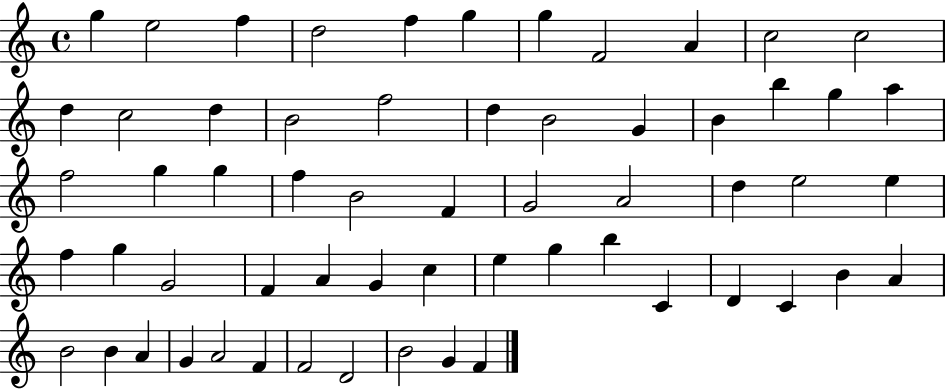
{
  \clef treble
  \time 4/4
  \defaultTimeSignature
  \key c \major
  g''4 e''2 f''4 | d''2 f''4 g''4 | g''4 f'2 a'4 | c''2 c''2 | \break d''4 c''2 d''4 | b'2 f''2 | d''4 b'2 g'4 | b'4 b''4 g''4 a''4 | \break f''2 g''4 g''4 | f''4 b'2 f'4 | g'2 a'2 | d''4 e''2 e''4 | \break f''4 g''4 g'2 | f'4 a'4 g'4 c''4 | e''4 g''4 b''4 c'4 | d'4 c'4 b'4 a'4 | \break b'2 b'4 a'4 | g'4 a'2 f'4 | f'2 d'2 | b'2 g'4 f'4 | \break \bar "|."
}